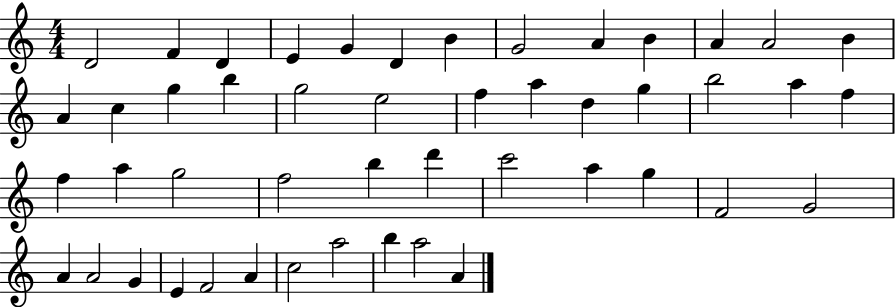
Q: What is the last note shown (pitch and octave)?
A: A4